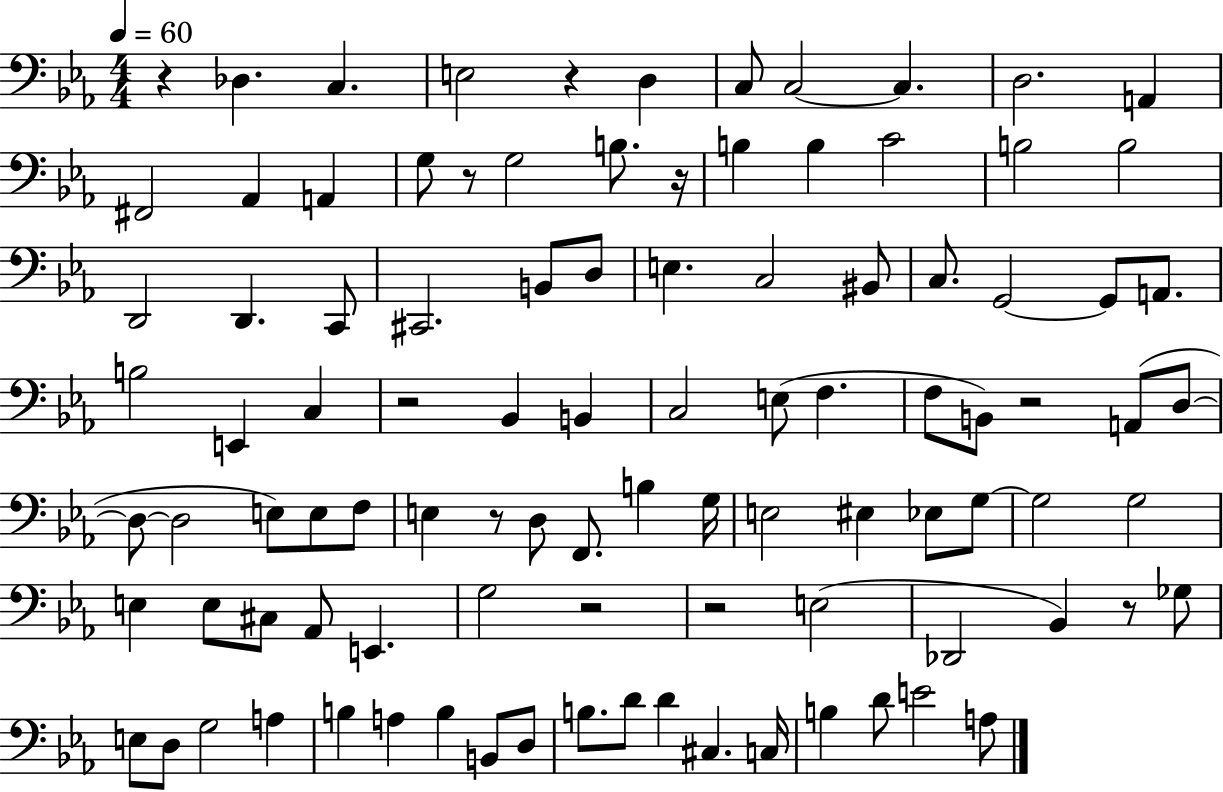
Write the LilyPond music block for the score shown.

{
  \clef bass
  \numericTimeSignature
  \time 4/4
  \key ees \major
  \tempo 4 = 60
  r4 des4. c4. | e2 r4 d4 | c8 c2~ c4. | d2. a,4 | \break fis,2 aes,4 a,4 | g8 r8 g2 b8. r16 | b4 b4 c'2 | b2 b2 | \break d,2 d,4. c,8 | cis,2. b,8 d8 | e4. c2 bis,8 | c8. g,2~ g,8 a,8. | \break b2 e,4 c4 | r2 bes,4 b,4 | c2 e8( f4. | f8 b,8) r2 a,8( d8~ | \break d8~ d2 e8) e8 f8 | e4 r8 d8 f,8. b4 g16 | e2 eis4 ees8 g8~ | g2 g2 | \break e4 e8 cis8 aes,8 e,4. | g2 r2 | r2 e2( | des,2 bes,4) r8 ges8 | \break e8 d8 g2 a4 | b4 a4 b4 b,8 d8 | b8. d'8 d'4 cis4. c16 | b4 d'8 e'2 a8 | \break \bar "|."
}